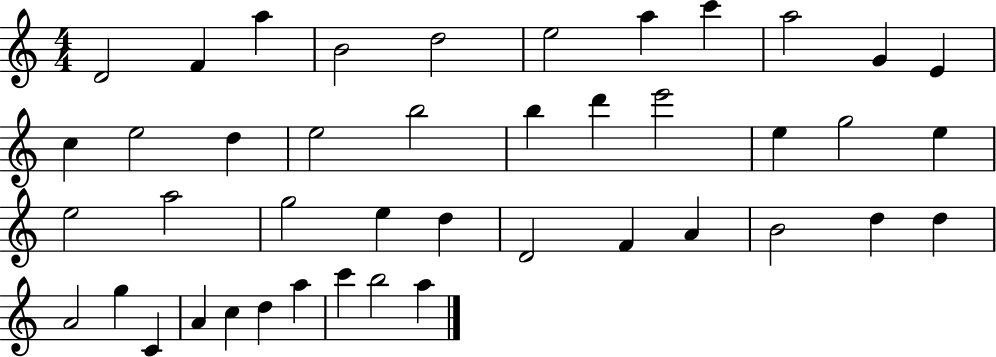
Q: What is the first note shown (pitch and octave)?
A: D4